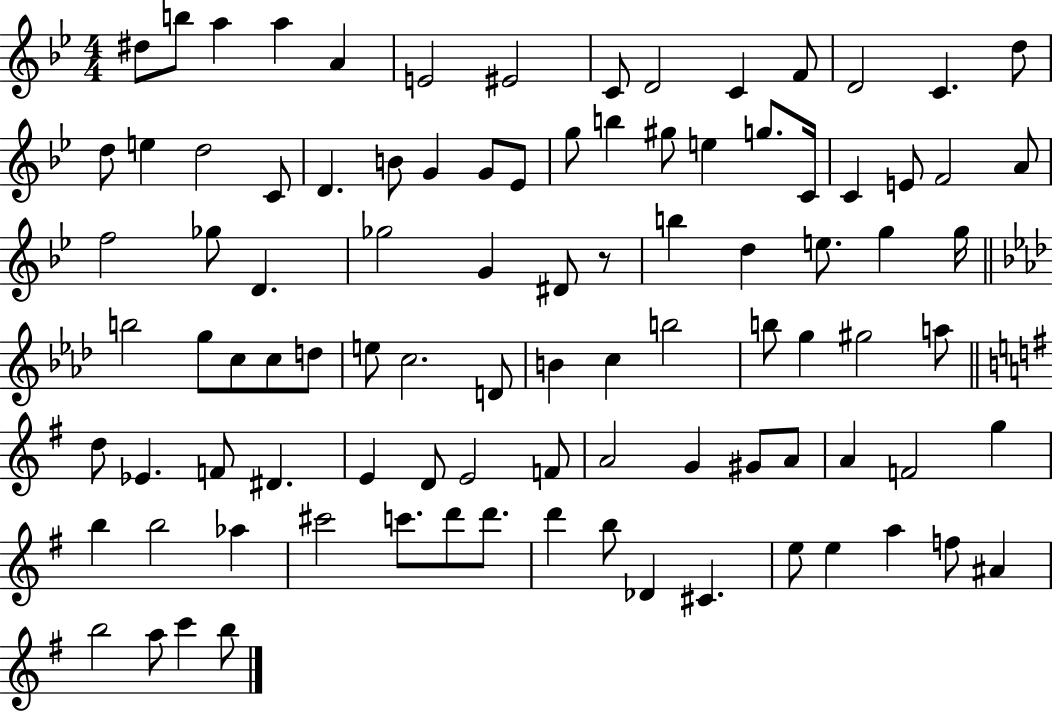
{
  \clef treble
  \numericTimeSignature
  \time 4/4
  \key bes \major
  dis''8 b''8 a''4 a''4 a'4 | e'2 eis'2 | c'8 d'2 c'4 f'8 | d'2 c'4. d''8 | \break d''8 e''4 d''2 c'8 | d'4. b'8 g'4 g'8 ees'8 | g''8 b''4 gis''8 e''4 g''8. c'16 | c'4 e'8 f'2 a'8 | \break f''2 ges''8 d'4. | ges''2 g'4 dis'8 r8 | b''4 d''4 e''8. g''4 g''16 | \bar "||" \break \key f \minor b''2 g''8 c''8 c''8 d''8 | e''8 c''2. d'8 | b'4 c''4 b''2 | b''8 g''4 gis''2 a''8 | \break \bar "||" \break \key g \major d''8 ees'4. f'8 dis'4. | e'4 d'8 e'2 f'8 | a'2 g'4 gis'8 a'8 | a'4 f'2 g''4 | \break b''4 b''2 aes''4 | cis'''2 c'''8. d'''8 d'''8. | d'''4 b''8 des'4 cis'4. | e''8 e''4 a''4 f''8 ais'4 | \break b''2 a''8 c'''4 b''8 | \bar "|."
}